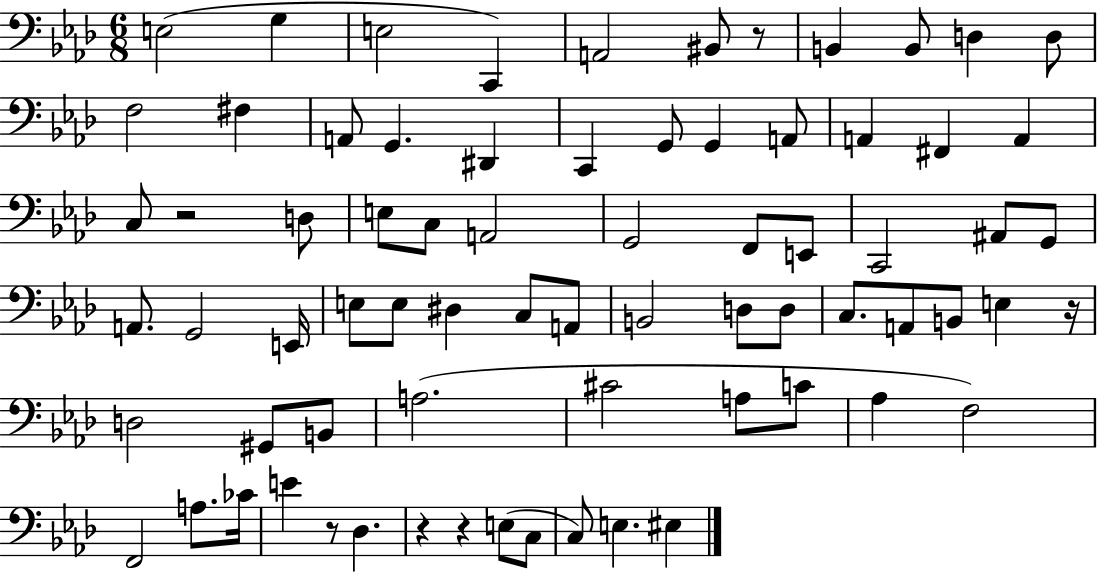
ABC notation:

X:1
T:
M:6/8
L:1/8
K:Ab clef=bass
(=E,4 G,2 | =E,4 C,,2) | =A,,4 ^B,, z | =B,,2 =B,, =D,2 =D, |
F,4 ^F,2 | =A,, G,,3 ^D,,2 | C,,2 G,, G,,2 =A,, | =A,,2 ^F,,2 =A,,2 |
C, z4 =D, | =E, C, =A,,4 | G,,4 F,, =E,, | C,,4 ^A,, G,, |
=A,,3/2 G,,4 =E,,/2 | =E, =E, ^D,2 C, =A,, | =B,,4 =D, =D, | C,3/2 =A,, =B,, =E,2 z/2 |
=D,4 ^G,, =B,, | (=A,6 | ^C4 =A, =C | A,2 F,4) |
F,,4 =A,3/2 _C/2 | =E2 z D,3 | z2 z2 (=E, C, | C,) =E,3 ^E,2 |]